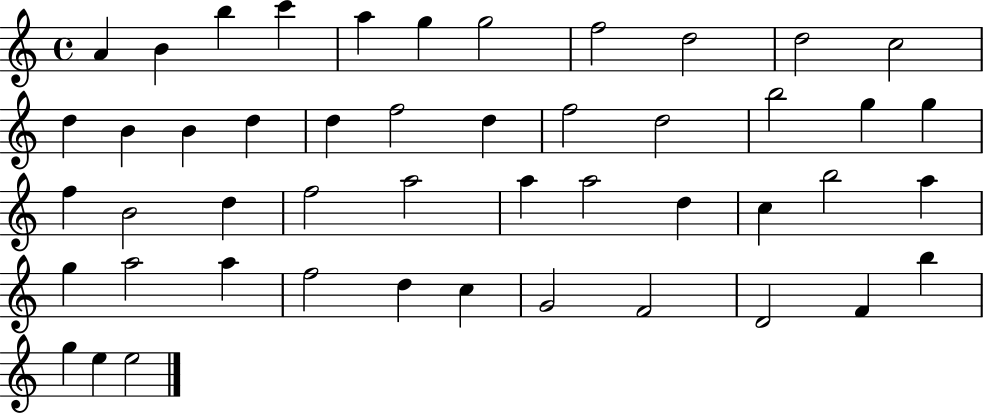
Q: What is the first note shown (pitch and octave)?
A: A4